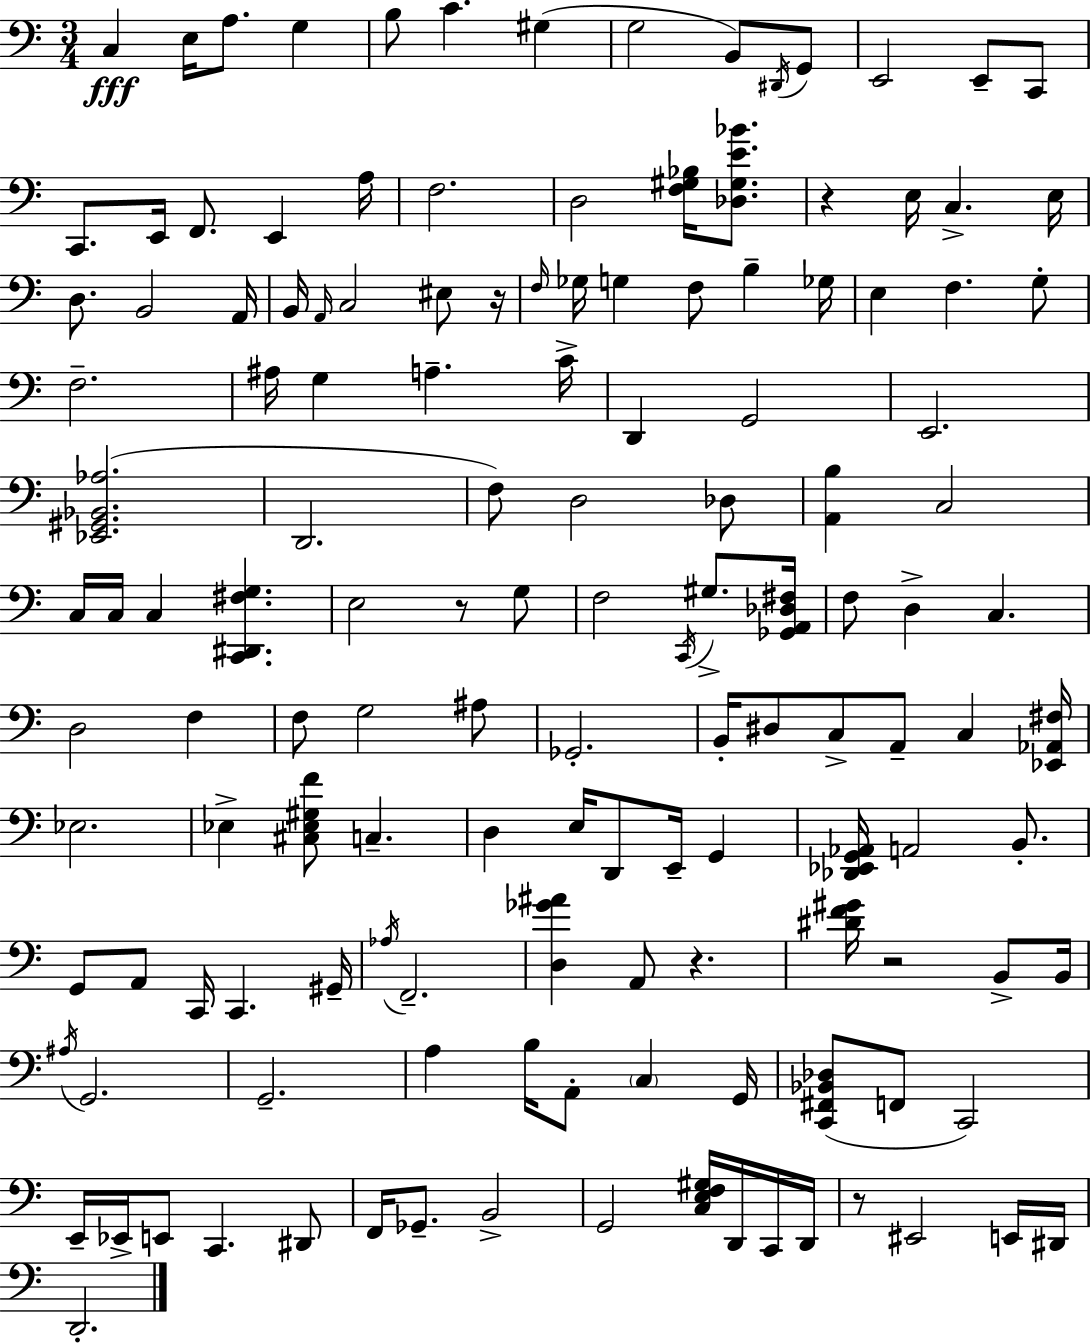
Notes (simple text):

C3/q E3/s A3/e. G3/q B3/e C4/q. G#3/q G3/h B2/e {D#2/s} G2/e E2/h E2/e C2/e C2/e. E2/s F2/e. E2/q A3/s F3/h. D3/h [F3,G#3,Bb3]/s [Db3,G#3,E4,Bb4]/e. R/q E3/s C3/q. E3/s D3/e. B2/h A2/s B2/s {A2/s} C3/h E#3/e R/s {F3/s} Gb3/s G3/q F3/e B3/q Gb3/s E3/q F3/q. G3/e F3/h. A#3/s G3/q A3/q. C4/s D2/q G2/h E2/h. [Eb2,G#2,Bb2,Ab3]/h. D2/h. F3/e D3/h Db3/e [A2,B3]/q C3/h C3/s C3/s C3/q [C2,D#2,F#3,G3]/q. E3/h R/e G3/e F3/h {C2/s} G#3/e. [Gb2,A2,Db3,F#3]/s F3/e D3/q C3/q. D3/h F3/q F3/e G3/h A#3/e Gb2/h. B2/s D#3/e C3/e A2/e C3/q [Eb2,Ab2,F#3]/s Eb3/h. Eb3/q [C#3,Eb3,G#3,F4]/e C3/q. D3/q E3/s D2/e E2/s G2/q [Db2,Eb2,G2,Ab2]/s A2/h B2/e. G2/e A2/e C2/s C2/q. G#2/s {Ab3/s} F2/h. [D3,Gb4,A#4]/q A2/e R/q. [D#4,F4,G#4]/s R/h B2/e B2/s {A#3/s} G2/h. G2/h. A3/q B3/s A2/e C3/q G2/s [C2,F#2,Bb2,Db3]/e F2/e C2/h E2/s Eb2/s E2/e C2/q. D#2/e F2/s Gb2/e. B2/h G2/h [C3,E3,F3,G#3]/s D2/s C2/s D2/s R/e E#2/h E2/s D#2/s D2/h.